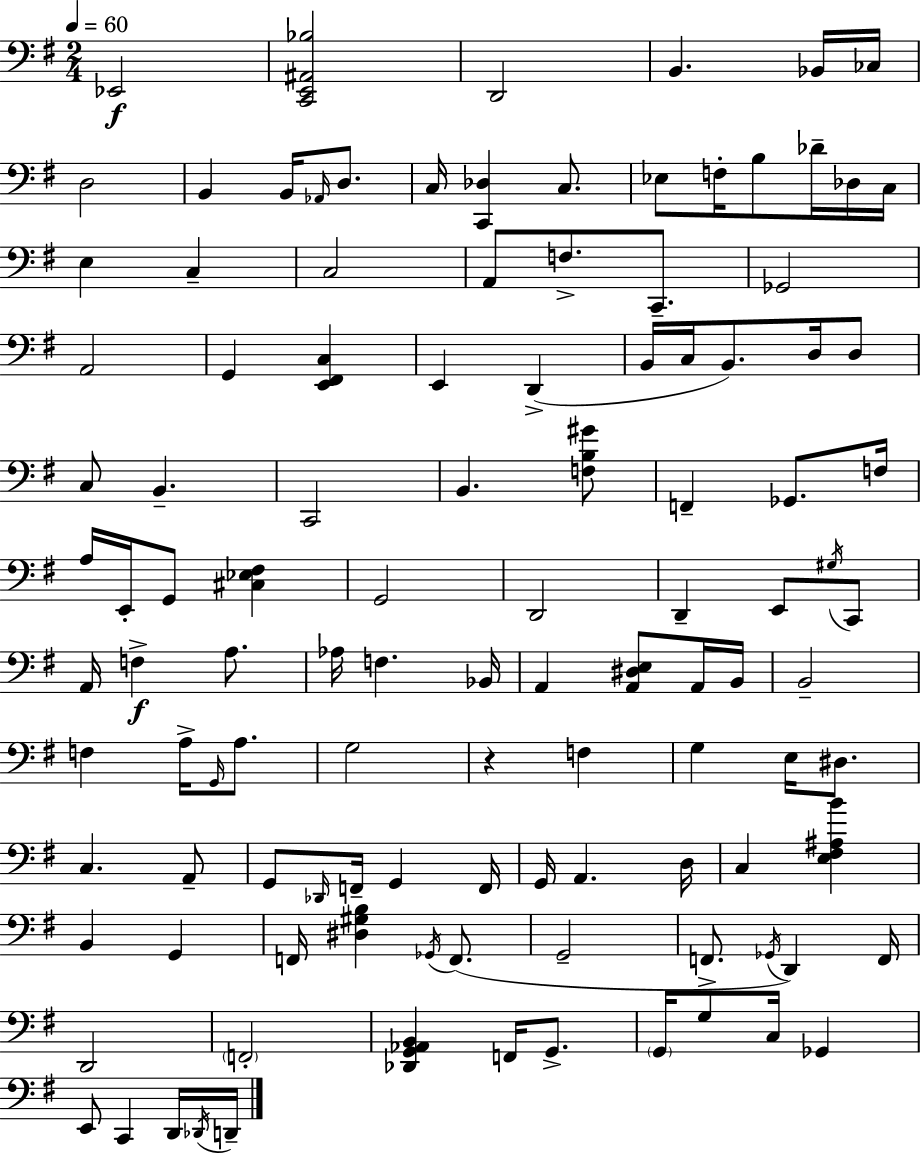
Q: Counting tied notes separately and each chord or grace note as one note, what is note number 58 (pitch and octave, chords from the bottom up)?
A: A3